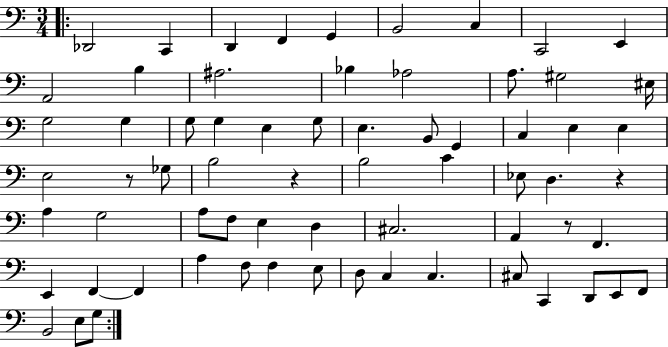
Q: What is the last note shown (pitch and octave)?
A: G3